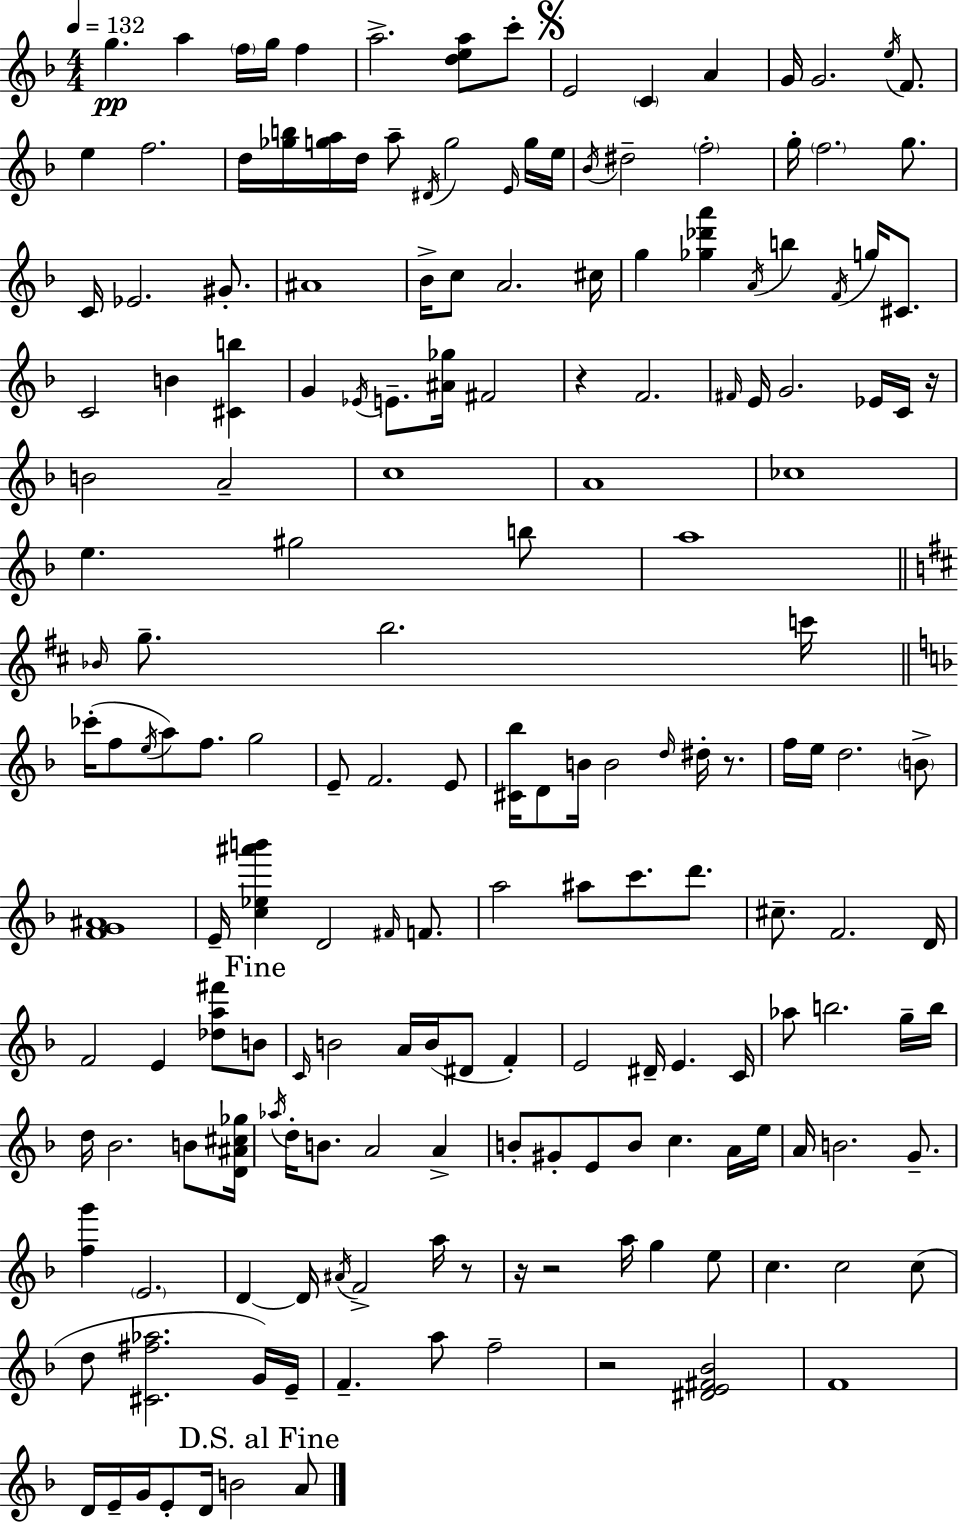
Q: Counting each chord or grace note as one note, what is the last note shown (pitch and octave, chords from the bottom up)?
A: A4